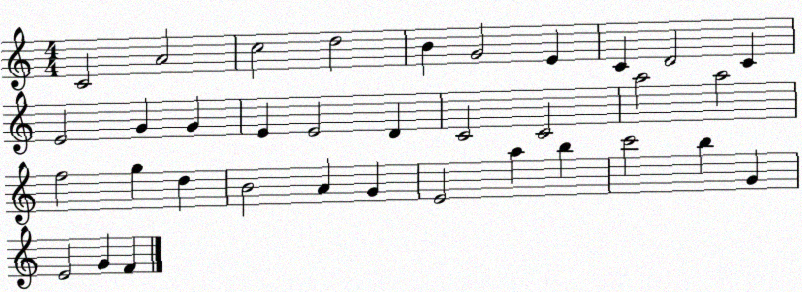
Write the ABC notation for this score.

X:1
T:
M:4/4
L:1/8
K:C
C4 A4 | c4 d4 | B2 G4 E2 | C2 D4 C2 |
E4 G2 G2 | E2 E4 D2 | C4 C4 | a4 a4 |
f4 g2 d2 | B4 A2 G2 | E4 a2 b2 | c'4 b2 G2 |
E4 G2 F2 |]